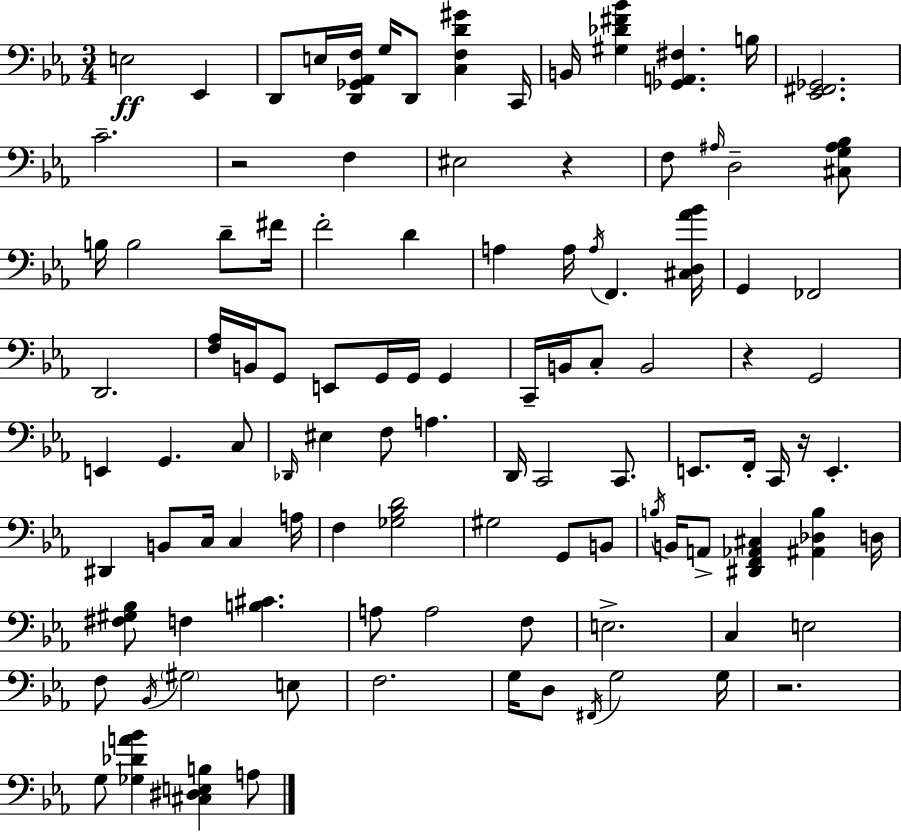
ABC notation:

X:1
T:
M:3/4
L:1/8
K:Cm clef=bass
!ff!=E,4 _E,,2 | D,, =E,/2 [D,,_G,,A,,F,]/2 =G,/2 D,, [C,F,D^G]2 C,,/2 | =B,,/2 [^G,_D^F_B]2 [_G,,=A,,^F,]3 =B,/2 | [E,,^F,,_G,,]6 |
!tenuto!C6 | z4 F,2 | ^E,4 z2 | F, {^A,/2} !tenuto!D,4 [^C,G,^A,B,] |
=B,/2 =B,4 !tenuto!D ^F/2 | .F4 D2 | =A,2 =A,/2 {/=A,/2} F,,3 [^C,D,_AB]/2 | G,,2 _F,,4 |
D,,6 | [F,A,]/2 =B,,/2 G,, =E,, G,,/2 G,,/2 G,,2 | !tenuto!C,,/2 =B,,/2 .C, =B,,4 | z2 G,,4 |
=E,,2 G,,3 C, | {_D,,/2} ^E,2 F, =A,3 | D,,/2 C,,4 C,,3/2 | =E,,3/2 .F,,/2 C,,/2 z/2 .=E,,3 |
^D,,2 =B,, C,/2 C,2 =A,/2 | F,2 [_G,B,D]4 | ^G,4 =G,, =B,, | {/=B,/2} =B,,/2 !accent!=A,, [^D,,F,,_A,,^C,]2 [^A,,_D,=B,]2 =D,/2 |
[^F,^G,B,] =F,2 [=B,^C]3 | =A, =A,4 F, | !accent!=E,6 | C,2 =E,4 |
F, {/B,,/2} ^G,4 =E, | F,6 | G,/2 D, {/^F,,/2} G,4 G,/2 | z6 |
G, [_G,_D=AB]2 [^C,^D,=E,=B,]2 =A, |]